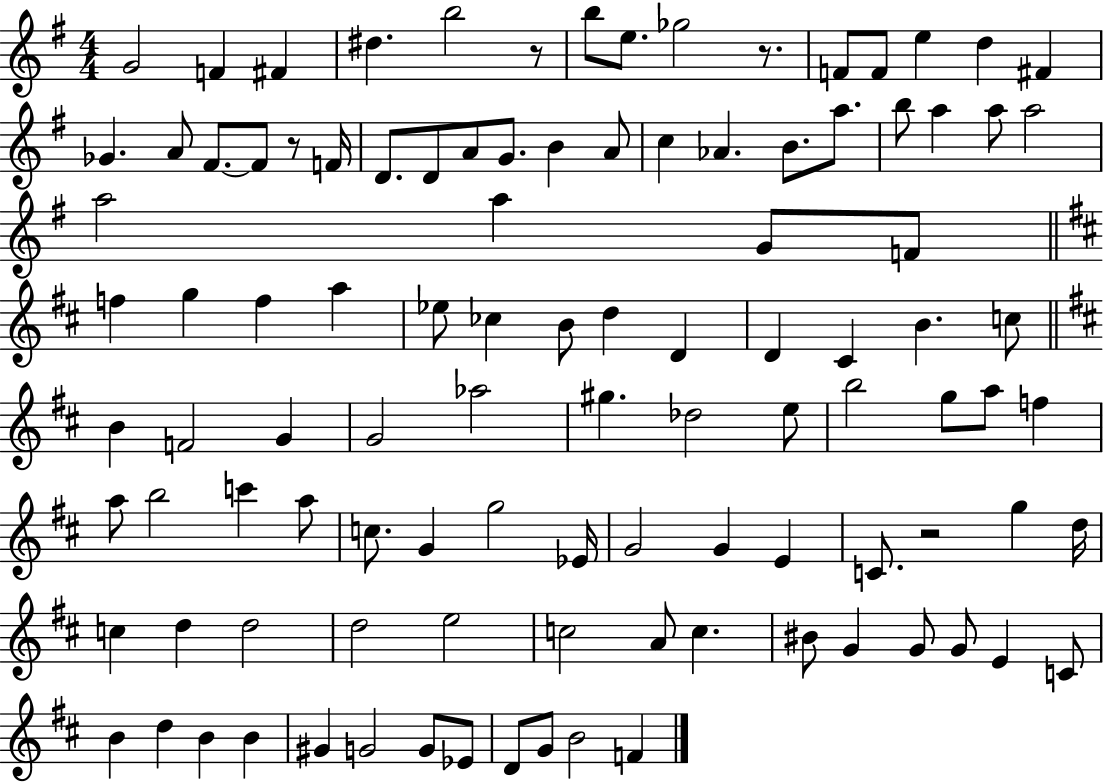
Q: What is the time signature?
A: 4/4